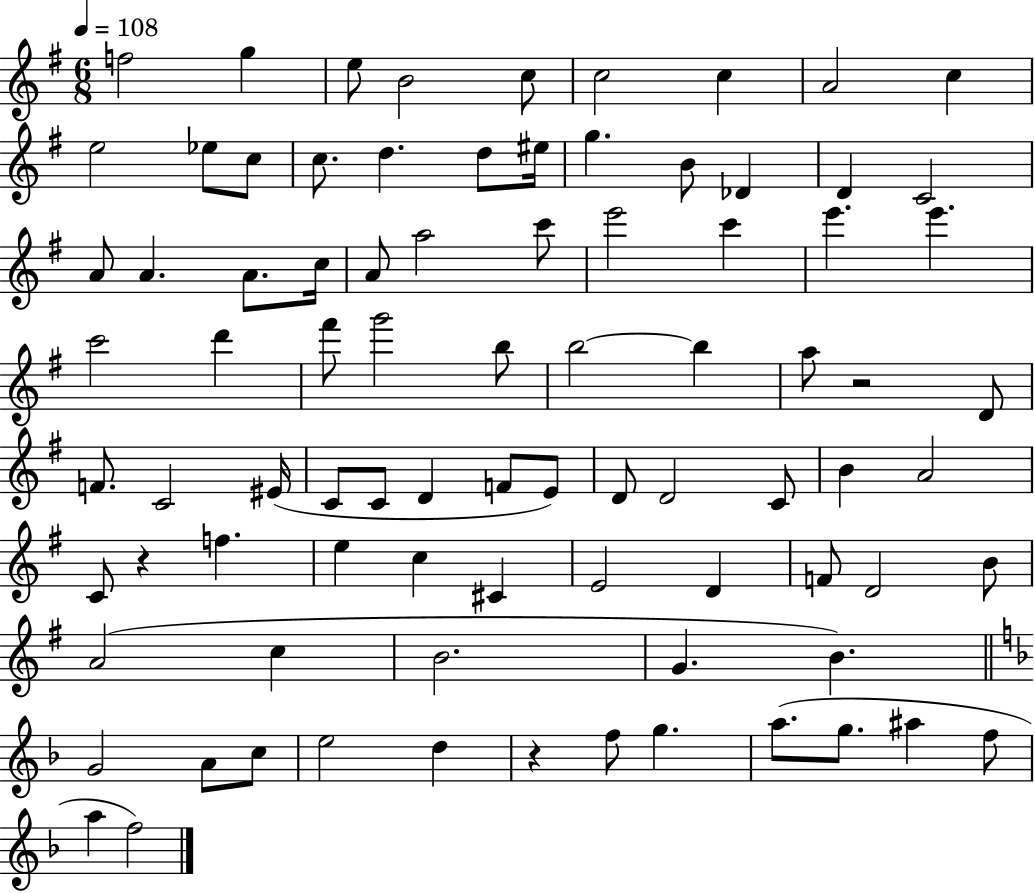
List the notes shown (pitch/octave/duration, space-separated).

F5/h G5/q E5/e B4/h C5/e C5/h C5/q A4/h C5/q E5/h Eb5/e C5/e C5/e. D5/q. D5/e E#5/s G5/q. B4/e Db4/q D4/q C4/h A4/e A4/q. A4/e. C5/s A4/e A5/h C6/e E6/h C6/q E6/q. E6/q. C6/h D6/q F#6/e G6/h B5/e B5/h B5/q A5/e R/h D4/e F4/e. C4/h E#4/s C4/e C4/e D4/q F4/e E4/e D4/e D4/h C4/e B4/q A4/h C4/e R/q F5/q. E5/q C5/q C#4/q E4/h D4/q F4/e D4/h B4/e A4/h C5/q B4/h. G4/q. B4/q. G4/h A4/e C5/e E5/h D5/q R/q F5/e G5/q. A5/e. G5/e. A#5/q F5/e A5/q F5/h